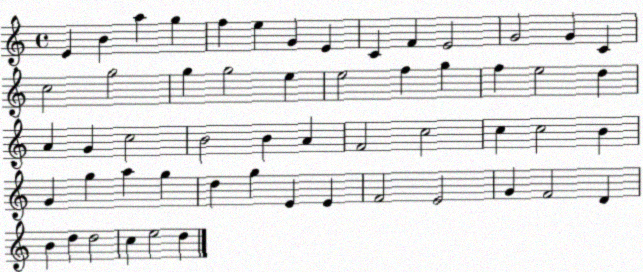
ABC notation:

X:1
T:
M:C
L:1/8
K:C
E2 B2 a2 g2 | f2 e2 G2 E2 | C2 F2 E4 | G4 G2 C2 |
c4 g4 | g2 g4 e2 | e4 f2 g2 | f2 e4 d2 |
A2 G2 c4 | B4 B2 A2 | F4 c4 | c2 c4 B2 |
G2 g2 a2 g2 | d2 g2 E2 E2 | F4 E4 | G2 F4 D2 |
B2 d2 d4 | c2 e4 d2 |]